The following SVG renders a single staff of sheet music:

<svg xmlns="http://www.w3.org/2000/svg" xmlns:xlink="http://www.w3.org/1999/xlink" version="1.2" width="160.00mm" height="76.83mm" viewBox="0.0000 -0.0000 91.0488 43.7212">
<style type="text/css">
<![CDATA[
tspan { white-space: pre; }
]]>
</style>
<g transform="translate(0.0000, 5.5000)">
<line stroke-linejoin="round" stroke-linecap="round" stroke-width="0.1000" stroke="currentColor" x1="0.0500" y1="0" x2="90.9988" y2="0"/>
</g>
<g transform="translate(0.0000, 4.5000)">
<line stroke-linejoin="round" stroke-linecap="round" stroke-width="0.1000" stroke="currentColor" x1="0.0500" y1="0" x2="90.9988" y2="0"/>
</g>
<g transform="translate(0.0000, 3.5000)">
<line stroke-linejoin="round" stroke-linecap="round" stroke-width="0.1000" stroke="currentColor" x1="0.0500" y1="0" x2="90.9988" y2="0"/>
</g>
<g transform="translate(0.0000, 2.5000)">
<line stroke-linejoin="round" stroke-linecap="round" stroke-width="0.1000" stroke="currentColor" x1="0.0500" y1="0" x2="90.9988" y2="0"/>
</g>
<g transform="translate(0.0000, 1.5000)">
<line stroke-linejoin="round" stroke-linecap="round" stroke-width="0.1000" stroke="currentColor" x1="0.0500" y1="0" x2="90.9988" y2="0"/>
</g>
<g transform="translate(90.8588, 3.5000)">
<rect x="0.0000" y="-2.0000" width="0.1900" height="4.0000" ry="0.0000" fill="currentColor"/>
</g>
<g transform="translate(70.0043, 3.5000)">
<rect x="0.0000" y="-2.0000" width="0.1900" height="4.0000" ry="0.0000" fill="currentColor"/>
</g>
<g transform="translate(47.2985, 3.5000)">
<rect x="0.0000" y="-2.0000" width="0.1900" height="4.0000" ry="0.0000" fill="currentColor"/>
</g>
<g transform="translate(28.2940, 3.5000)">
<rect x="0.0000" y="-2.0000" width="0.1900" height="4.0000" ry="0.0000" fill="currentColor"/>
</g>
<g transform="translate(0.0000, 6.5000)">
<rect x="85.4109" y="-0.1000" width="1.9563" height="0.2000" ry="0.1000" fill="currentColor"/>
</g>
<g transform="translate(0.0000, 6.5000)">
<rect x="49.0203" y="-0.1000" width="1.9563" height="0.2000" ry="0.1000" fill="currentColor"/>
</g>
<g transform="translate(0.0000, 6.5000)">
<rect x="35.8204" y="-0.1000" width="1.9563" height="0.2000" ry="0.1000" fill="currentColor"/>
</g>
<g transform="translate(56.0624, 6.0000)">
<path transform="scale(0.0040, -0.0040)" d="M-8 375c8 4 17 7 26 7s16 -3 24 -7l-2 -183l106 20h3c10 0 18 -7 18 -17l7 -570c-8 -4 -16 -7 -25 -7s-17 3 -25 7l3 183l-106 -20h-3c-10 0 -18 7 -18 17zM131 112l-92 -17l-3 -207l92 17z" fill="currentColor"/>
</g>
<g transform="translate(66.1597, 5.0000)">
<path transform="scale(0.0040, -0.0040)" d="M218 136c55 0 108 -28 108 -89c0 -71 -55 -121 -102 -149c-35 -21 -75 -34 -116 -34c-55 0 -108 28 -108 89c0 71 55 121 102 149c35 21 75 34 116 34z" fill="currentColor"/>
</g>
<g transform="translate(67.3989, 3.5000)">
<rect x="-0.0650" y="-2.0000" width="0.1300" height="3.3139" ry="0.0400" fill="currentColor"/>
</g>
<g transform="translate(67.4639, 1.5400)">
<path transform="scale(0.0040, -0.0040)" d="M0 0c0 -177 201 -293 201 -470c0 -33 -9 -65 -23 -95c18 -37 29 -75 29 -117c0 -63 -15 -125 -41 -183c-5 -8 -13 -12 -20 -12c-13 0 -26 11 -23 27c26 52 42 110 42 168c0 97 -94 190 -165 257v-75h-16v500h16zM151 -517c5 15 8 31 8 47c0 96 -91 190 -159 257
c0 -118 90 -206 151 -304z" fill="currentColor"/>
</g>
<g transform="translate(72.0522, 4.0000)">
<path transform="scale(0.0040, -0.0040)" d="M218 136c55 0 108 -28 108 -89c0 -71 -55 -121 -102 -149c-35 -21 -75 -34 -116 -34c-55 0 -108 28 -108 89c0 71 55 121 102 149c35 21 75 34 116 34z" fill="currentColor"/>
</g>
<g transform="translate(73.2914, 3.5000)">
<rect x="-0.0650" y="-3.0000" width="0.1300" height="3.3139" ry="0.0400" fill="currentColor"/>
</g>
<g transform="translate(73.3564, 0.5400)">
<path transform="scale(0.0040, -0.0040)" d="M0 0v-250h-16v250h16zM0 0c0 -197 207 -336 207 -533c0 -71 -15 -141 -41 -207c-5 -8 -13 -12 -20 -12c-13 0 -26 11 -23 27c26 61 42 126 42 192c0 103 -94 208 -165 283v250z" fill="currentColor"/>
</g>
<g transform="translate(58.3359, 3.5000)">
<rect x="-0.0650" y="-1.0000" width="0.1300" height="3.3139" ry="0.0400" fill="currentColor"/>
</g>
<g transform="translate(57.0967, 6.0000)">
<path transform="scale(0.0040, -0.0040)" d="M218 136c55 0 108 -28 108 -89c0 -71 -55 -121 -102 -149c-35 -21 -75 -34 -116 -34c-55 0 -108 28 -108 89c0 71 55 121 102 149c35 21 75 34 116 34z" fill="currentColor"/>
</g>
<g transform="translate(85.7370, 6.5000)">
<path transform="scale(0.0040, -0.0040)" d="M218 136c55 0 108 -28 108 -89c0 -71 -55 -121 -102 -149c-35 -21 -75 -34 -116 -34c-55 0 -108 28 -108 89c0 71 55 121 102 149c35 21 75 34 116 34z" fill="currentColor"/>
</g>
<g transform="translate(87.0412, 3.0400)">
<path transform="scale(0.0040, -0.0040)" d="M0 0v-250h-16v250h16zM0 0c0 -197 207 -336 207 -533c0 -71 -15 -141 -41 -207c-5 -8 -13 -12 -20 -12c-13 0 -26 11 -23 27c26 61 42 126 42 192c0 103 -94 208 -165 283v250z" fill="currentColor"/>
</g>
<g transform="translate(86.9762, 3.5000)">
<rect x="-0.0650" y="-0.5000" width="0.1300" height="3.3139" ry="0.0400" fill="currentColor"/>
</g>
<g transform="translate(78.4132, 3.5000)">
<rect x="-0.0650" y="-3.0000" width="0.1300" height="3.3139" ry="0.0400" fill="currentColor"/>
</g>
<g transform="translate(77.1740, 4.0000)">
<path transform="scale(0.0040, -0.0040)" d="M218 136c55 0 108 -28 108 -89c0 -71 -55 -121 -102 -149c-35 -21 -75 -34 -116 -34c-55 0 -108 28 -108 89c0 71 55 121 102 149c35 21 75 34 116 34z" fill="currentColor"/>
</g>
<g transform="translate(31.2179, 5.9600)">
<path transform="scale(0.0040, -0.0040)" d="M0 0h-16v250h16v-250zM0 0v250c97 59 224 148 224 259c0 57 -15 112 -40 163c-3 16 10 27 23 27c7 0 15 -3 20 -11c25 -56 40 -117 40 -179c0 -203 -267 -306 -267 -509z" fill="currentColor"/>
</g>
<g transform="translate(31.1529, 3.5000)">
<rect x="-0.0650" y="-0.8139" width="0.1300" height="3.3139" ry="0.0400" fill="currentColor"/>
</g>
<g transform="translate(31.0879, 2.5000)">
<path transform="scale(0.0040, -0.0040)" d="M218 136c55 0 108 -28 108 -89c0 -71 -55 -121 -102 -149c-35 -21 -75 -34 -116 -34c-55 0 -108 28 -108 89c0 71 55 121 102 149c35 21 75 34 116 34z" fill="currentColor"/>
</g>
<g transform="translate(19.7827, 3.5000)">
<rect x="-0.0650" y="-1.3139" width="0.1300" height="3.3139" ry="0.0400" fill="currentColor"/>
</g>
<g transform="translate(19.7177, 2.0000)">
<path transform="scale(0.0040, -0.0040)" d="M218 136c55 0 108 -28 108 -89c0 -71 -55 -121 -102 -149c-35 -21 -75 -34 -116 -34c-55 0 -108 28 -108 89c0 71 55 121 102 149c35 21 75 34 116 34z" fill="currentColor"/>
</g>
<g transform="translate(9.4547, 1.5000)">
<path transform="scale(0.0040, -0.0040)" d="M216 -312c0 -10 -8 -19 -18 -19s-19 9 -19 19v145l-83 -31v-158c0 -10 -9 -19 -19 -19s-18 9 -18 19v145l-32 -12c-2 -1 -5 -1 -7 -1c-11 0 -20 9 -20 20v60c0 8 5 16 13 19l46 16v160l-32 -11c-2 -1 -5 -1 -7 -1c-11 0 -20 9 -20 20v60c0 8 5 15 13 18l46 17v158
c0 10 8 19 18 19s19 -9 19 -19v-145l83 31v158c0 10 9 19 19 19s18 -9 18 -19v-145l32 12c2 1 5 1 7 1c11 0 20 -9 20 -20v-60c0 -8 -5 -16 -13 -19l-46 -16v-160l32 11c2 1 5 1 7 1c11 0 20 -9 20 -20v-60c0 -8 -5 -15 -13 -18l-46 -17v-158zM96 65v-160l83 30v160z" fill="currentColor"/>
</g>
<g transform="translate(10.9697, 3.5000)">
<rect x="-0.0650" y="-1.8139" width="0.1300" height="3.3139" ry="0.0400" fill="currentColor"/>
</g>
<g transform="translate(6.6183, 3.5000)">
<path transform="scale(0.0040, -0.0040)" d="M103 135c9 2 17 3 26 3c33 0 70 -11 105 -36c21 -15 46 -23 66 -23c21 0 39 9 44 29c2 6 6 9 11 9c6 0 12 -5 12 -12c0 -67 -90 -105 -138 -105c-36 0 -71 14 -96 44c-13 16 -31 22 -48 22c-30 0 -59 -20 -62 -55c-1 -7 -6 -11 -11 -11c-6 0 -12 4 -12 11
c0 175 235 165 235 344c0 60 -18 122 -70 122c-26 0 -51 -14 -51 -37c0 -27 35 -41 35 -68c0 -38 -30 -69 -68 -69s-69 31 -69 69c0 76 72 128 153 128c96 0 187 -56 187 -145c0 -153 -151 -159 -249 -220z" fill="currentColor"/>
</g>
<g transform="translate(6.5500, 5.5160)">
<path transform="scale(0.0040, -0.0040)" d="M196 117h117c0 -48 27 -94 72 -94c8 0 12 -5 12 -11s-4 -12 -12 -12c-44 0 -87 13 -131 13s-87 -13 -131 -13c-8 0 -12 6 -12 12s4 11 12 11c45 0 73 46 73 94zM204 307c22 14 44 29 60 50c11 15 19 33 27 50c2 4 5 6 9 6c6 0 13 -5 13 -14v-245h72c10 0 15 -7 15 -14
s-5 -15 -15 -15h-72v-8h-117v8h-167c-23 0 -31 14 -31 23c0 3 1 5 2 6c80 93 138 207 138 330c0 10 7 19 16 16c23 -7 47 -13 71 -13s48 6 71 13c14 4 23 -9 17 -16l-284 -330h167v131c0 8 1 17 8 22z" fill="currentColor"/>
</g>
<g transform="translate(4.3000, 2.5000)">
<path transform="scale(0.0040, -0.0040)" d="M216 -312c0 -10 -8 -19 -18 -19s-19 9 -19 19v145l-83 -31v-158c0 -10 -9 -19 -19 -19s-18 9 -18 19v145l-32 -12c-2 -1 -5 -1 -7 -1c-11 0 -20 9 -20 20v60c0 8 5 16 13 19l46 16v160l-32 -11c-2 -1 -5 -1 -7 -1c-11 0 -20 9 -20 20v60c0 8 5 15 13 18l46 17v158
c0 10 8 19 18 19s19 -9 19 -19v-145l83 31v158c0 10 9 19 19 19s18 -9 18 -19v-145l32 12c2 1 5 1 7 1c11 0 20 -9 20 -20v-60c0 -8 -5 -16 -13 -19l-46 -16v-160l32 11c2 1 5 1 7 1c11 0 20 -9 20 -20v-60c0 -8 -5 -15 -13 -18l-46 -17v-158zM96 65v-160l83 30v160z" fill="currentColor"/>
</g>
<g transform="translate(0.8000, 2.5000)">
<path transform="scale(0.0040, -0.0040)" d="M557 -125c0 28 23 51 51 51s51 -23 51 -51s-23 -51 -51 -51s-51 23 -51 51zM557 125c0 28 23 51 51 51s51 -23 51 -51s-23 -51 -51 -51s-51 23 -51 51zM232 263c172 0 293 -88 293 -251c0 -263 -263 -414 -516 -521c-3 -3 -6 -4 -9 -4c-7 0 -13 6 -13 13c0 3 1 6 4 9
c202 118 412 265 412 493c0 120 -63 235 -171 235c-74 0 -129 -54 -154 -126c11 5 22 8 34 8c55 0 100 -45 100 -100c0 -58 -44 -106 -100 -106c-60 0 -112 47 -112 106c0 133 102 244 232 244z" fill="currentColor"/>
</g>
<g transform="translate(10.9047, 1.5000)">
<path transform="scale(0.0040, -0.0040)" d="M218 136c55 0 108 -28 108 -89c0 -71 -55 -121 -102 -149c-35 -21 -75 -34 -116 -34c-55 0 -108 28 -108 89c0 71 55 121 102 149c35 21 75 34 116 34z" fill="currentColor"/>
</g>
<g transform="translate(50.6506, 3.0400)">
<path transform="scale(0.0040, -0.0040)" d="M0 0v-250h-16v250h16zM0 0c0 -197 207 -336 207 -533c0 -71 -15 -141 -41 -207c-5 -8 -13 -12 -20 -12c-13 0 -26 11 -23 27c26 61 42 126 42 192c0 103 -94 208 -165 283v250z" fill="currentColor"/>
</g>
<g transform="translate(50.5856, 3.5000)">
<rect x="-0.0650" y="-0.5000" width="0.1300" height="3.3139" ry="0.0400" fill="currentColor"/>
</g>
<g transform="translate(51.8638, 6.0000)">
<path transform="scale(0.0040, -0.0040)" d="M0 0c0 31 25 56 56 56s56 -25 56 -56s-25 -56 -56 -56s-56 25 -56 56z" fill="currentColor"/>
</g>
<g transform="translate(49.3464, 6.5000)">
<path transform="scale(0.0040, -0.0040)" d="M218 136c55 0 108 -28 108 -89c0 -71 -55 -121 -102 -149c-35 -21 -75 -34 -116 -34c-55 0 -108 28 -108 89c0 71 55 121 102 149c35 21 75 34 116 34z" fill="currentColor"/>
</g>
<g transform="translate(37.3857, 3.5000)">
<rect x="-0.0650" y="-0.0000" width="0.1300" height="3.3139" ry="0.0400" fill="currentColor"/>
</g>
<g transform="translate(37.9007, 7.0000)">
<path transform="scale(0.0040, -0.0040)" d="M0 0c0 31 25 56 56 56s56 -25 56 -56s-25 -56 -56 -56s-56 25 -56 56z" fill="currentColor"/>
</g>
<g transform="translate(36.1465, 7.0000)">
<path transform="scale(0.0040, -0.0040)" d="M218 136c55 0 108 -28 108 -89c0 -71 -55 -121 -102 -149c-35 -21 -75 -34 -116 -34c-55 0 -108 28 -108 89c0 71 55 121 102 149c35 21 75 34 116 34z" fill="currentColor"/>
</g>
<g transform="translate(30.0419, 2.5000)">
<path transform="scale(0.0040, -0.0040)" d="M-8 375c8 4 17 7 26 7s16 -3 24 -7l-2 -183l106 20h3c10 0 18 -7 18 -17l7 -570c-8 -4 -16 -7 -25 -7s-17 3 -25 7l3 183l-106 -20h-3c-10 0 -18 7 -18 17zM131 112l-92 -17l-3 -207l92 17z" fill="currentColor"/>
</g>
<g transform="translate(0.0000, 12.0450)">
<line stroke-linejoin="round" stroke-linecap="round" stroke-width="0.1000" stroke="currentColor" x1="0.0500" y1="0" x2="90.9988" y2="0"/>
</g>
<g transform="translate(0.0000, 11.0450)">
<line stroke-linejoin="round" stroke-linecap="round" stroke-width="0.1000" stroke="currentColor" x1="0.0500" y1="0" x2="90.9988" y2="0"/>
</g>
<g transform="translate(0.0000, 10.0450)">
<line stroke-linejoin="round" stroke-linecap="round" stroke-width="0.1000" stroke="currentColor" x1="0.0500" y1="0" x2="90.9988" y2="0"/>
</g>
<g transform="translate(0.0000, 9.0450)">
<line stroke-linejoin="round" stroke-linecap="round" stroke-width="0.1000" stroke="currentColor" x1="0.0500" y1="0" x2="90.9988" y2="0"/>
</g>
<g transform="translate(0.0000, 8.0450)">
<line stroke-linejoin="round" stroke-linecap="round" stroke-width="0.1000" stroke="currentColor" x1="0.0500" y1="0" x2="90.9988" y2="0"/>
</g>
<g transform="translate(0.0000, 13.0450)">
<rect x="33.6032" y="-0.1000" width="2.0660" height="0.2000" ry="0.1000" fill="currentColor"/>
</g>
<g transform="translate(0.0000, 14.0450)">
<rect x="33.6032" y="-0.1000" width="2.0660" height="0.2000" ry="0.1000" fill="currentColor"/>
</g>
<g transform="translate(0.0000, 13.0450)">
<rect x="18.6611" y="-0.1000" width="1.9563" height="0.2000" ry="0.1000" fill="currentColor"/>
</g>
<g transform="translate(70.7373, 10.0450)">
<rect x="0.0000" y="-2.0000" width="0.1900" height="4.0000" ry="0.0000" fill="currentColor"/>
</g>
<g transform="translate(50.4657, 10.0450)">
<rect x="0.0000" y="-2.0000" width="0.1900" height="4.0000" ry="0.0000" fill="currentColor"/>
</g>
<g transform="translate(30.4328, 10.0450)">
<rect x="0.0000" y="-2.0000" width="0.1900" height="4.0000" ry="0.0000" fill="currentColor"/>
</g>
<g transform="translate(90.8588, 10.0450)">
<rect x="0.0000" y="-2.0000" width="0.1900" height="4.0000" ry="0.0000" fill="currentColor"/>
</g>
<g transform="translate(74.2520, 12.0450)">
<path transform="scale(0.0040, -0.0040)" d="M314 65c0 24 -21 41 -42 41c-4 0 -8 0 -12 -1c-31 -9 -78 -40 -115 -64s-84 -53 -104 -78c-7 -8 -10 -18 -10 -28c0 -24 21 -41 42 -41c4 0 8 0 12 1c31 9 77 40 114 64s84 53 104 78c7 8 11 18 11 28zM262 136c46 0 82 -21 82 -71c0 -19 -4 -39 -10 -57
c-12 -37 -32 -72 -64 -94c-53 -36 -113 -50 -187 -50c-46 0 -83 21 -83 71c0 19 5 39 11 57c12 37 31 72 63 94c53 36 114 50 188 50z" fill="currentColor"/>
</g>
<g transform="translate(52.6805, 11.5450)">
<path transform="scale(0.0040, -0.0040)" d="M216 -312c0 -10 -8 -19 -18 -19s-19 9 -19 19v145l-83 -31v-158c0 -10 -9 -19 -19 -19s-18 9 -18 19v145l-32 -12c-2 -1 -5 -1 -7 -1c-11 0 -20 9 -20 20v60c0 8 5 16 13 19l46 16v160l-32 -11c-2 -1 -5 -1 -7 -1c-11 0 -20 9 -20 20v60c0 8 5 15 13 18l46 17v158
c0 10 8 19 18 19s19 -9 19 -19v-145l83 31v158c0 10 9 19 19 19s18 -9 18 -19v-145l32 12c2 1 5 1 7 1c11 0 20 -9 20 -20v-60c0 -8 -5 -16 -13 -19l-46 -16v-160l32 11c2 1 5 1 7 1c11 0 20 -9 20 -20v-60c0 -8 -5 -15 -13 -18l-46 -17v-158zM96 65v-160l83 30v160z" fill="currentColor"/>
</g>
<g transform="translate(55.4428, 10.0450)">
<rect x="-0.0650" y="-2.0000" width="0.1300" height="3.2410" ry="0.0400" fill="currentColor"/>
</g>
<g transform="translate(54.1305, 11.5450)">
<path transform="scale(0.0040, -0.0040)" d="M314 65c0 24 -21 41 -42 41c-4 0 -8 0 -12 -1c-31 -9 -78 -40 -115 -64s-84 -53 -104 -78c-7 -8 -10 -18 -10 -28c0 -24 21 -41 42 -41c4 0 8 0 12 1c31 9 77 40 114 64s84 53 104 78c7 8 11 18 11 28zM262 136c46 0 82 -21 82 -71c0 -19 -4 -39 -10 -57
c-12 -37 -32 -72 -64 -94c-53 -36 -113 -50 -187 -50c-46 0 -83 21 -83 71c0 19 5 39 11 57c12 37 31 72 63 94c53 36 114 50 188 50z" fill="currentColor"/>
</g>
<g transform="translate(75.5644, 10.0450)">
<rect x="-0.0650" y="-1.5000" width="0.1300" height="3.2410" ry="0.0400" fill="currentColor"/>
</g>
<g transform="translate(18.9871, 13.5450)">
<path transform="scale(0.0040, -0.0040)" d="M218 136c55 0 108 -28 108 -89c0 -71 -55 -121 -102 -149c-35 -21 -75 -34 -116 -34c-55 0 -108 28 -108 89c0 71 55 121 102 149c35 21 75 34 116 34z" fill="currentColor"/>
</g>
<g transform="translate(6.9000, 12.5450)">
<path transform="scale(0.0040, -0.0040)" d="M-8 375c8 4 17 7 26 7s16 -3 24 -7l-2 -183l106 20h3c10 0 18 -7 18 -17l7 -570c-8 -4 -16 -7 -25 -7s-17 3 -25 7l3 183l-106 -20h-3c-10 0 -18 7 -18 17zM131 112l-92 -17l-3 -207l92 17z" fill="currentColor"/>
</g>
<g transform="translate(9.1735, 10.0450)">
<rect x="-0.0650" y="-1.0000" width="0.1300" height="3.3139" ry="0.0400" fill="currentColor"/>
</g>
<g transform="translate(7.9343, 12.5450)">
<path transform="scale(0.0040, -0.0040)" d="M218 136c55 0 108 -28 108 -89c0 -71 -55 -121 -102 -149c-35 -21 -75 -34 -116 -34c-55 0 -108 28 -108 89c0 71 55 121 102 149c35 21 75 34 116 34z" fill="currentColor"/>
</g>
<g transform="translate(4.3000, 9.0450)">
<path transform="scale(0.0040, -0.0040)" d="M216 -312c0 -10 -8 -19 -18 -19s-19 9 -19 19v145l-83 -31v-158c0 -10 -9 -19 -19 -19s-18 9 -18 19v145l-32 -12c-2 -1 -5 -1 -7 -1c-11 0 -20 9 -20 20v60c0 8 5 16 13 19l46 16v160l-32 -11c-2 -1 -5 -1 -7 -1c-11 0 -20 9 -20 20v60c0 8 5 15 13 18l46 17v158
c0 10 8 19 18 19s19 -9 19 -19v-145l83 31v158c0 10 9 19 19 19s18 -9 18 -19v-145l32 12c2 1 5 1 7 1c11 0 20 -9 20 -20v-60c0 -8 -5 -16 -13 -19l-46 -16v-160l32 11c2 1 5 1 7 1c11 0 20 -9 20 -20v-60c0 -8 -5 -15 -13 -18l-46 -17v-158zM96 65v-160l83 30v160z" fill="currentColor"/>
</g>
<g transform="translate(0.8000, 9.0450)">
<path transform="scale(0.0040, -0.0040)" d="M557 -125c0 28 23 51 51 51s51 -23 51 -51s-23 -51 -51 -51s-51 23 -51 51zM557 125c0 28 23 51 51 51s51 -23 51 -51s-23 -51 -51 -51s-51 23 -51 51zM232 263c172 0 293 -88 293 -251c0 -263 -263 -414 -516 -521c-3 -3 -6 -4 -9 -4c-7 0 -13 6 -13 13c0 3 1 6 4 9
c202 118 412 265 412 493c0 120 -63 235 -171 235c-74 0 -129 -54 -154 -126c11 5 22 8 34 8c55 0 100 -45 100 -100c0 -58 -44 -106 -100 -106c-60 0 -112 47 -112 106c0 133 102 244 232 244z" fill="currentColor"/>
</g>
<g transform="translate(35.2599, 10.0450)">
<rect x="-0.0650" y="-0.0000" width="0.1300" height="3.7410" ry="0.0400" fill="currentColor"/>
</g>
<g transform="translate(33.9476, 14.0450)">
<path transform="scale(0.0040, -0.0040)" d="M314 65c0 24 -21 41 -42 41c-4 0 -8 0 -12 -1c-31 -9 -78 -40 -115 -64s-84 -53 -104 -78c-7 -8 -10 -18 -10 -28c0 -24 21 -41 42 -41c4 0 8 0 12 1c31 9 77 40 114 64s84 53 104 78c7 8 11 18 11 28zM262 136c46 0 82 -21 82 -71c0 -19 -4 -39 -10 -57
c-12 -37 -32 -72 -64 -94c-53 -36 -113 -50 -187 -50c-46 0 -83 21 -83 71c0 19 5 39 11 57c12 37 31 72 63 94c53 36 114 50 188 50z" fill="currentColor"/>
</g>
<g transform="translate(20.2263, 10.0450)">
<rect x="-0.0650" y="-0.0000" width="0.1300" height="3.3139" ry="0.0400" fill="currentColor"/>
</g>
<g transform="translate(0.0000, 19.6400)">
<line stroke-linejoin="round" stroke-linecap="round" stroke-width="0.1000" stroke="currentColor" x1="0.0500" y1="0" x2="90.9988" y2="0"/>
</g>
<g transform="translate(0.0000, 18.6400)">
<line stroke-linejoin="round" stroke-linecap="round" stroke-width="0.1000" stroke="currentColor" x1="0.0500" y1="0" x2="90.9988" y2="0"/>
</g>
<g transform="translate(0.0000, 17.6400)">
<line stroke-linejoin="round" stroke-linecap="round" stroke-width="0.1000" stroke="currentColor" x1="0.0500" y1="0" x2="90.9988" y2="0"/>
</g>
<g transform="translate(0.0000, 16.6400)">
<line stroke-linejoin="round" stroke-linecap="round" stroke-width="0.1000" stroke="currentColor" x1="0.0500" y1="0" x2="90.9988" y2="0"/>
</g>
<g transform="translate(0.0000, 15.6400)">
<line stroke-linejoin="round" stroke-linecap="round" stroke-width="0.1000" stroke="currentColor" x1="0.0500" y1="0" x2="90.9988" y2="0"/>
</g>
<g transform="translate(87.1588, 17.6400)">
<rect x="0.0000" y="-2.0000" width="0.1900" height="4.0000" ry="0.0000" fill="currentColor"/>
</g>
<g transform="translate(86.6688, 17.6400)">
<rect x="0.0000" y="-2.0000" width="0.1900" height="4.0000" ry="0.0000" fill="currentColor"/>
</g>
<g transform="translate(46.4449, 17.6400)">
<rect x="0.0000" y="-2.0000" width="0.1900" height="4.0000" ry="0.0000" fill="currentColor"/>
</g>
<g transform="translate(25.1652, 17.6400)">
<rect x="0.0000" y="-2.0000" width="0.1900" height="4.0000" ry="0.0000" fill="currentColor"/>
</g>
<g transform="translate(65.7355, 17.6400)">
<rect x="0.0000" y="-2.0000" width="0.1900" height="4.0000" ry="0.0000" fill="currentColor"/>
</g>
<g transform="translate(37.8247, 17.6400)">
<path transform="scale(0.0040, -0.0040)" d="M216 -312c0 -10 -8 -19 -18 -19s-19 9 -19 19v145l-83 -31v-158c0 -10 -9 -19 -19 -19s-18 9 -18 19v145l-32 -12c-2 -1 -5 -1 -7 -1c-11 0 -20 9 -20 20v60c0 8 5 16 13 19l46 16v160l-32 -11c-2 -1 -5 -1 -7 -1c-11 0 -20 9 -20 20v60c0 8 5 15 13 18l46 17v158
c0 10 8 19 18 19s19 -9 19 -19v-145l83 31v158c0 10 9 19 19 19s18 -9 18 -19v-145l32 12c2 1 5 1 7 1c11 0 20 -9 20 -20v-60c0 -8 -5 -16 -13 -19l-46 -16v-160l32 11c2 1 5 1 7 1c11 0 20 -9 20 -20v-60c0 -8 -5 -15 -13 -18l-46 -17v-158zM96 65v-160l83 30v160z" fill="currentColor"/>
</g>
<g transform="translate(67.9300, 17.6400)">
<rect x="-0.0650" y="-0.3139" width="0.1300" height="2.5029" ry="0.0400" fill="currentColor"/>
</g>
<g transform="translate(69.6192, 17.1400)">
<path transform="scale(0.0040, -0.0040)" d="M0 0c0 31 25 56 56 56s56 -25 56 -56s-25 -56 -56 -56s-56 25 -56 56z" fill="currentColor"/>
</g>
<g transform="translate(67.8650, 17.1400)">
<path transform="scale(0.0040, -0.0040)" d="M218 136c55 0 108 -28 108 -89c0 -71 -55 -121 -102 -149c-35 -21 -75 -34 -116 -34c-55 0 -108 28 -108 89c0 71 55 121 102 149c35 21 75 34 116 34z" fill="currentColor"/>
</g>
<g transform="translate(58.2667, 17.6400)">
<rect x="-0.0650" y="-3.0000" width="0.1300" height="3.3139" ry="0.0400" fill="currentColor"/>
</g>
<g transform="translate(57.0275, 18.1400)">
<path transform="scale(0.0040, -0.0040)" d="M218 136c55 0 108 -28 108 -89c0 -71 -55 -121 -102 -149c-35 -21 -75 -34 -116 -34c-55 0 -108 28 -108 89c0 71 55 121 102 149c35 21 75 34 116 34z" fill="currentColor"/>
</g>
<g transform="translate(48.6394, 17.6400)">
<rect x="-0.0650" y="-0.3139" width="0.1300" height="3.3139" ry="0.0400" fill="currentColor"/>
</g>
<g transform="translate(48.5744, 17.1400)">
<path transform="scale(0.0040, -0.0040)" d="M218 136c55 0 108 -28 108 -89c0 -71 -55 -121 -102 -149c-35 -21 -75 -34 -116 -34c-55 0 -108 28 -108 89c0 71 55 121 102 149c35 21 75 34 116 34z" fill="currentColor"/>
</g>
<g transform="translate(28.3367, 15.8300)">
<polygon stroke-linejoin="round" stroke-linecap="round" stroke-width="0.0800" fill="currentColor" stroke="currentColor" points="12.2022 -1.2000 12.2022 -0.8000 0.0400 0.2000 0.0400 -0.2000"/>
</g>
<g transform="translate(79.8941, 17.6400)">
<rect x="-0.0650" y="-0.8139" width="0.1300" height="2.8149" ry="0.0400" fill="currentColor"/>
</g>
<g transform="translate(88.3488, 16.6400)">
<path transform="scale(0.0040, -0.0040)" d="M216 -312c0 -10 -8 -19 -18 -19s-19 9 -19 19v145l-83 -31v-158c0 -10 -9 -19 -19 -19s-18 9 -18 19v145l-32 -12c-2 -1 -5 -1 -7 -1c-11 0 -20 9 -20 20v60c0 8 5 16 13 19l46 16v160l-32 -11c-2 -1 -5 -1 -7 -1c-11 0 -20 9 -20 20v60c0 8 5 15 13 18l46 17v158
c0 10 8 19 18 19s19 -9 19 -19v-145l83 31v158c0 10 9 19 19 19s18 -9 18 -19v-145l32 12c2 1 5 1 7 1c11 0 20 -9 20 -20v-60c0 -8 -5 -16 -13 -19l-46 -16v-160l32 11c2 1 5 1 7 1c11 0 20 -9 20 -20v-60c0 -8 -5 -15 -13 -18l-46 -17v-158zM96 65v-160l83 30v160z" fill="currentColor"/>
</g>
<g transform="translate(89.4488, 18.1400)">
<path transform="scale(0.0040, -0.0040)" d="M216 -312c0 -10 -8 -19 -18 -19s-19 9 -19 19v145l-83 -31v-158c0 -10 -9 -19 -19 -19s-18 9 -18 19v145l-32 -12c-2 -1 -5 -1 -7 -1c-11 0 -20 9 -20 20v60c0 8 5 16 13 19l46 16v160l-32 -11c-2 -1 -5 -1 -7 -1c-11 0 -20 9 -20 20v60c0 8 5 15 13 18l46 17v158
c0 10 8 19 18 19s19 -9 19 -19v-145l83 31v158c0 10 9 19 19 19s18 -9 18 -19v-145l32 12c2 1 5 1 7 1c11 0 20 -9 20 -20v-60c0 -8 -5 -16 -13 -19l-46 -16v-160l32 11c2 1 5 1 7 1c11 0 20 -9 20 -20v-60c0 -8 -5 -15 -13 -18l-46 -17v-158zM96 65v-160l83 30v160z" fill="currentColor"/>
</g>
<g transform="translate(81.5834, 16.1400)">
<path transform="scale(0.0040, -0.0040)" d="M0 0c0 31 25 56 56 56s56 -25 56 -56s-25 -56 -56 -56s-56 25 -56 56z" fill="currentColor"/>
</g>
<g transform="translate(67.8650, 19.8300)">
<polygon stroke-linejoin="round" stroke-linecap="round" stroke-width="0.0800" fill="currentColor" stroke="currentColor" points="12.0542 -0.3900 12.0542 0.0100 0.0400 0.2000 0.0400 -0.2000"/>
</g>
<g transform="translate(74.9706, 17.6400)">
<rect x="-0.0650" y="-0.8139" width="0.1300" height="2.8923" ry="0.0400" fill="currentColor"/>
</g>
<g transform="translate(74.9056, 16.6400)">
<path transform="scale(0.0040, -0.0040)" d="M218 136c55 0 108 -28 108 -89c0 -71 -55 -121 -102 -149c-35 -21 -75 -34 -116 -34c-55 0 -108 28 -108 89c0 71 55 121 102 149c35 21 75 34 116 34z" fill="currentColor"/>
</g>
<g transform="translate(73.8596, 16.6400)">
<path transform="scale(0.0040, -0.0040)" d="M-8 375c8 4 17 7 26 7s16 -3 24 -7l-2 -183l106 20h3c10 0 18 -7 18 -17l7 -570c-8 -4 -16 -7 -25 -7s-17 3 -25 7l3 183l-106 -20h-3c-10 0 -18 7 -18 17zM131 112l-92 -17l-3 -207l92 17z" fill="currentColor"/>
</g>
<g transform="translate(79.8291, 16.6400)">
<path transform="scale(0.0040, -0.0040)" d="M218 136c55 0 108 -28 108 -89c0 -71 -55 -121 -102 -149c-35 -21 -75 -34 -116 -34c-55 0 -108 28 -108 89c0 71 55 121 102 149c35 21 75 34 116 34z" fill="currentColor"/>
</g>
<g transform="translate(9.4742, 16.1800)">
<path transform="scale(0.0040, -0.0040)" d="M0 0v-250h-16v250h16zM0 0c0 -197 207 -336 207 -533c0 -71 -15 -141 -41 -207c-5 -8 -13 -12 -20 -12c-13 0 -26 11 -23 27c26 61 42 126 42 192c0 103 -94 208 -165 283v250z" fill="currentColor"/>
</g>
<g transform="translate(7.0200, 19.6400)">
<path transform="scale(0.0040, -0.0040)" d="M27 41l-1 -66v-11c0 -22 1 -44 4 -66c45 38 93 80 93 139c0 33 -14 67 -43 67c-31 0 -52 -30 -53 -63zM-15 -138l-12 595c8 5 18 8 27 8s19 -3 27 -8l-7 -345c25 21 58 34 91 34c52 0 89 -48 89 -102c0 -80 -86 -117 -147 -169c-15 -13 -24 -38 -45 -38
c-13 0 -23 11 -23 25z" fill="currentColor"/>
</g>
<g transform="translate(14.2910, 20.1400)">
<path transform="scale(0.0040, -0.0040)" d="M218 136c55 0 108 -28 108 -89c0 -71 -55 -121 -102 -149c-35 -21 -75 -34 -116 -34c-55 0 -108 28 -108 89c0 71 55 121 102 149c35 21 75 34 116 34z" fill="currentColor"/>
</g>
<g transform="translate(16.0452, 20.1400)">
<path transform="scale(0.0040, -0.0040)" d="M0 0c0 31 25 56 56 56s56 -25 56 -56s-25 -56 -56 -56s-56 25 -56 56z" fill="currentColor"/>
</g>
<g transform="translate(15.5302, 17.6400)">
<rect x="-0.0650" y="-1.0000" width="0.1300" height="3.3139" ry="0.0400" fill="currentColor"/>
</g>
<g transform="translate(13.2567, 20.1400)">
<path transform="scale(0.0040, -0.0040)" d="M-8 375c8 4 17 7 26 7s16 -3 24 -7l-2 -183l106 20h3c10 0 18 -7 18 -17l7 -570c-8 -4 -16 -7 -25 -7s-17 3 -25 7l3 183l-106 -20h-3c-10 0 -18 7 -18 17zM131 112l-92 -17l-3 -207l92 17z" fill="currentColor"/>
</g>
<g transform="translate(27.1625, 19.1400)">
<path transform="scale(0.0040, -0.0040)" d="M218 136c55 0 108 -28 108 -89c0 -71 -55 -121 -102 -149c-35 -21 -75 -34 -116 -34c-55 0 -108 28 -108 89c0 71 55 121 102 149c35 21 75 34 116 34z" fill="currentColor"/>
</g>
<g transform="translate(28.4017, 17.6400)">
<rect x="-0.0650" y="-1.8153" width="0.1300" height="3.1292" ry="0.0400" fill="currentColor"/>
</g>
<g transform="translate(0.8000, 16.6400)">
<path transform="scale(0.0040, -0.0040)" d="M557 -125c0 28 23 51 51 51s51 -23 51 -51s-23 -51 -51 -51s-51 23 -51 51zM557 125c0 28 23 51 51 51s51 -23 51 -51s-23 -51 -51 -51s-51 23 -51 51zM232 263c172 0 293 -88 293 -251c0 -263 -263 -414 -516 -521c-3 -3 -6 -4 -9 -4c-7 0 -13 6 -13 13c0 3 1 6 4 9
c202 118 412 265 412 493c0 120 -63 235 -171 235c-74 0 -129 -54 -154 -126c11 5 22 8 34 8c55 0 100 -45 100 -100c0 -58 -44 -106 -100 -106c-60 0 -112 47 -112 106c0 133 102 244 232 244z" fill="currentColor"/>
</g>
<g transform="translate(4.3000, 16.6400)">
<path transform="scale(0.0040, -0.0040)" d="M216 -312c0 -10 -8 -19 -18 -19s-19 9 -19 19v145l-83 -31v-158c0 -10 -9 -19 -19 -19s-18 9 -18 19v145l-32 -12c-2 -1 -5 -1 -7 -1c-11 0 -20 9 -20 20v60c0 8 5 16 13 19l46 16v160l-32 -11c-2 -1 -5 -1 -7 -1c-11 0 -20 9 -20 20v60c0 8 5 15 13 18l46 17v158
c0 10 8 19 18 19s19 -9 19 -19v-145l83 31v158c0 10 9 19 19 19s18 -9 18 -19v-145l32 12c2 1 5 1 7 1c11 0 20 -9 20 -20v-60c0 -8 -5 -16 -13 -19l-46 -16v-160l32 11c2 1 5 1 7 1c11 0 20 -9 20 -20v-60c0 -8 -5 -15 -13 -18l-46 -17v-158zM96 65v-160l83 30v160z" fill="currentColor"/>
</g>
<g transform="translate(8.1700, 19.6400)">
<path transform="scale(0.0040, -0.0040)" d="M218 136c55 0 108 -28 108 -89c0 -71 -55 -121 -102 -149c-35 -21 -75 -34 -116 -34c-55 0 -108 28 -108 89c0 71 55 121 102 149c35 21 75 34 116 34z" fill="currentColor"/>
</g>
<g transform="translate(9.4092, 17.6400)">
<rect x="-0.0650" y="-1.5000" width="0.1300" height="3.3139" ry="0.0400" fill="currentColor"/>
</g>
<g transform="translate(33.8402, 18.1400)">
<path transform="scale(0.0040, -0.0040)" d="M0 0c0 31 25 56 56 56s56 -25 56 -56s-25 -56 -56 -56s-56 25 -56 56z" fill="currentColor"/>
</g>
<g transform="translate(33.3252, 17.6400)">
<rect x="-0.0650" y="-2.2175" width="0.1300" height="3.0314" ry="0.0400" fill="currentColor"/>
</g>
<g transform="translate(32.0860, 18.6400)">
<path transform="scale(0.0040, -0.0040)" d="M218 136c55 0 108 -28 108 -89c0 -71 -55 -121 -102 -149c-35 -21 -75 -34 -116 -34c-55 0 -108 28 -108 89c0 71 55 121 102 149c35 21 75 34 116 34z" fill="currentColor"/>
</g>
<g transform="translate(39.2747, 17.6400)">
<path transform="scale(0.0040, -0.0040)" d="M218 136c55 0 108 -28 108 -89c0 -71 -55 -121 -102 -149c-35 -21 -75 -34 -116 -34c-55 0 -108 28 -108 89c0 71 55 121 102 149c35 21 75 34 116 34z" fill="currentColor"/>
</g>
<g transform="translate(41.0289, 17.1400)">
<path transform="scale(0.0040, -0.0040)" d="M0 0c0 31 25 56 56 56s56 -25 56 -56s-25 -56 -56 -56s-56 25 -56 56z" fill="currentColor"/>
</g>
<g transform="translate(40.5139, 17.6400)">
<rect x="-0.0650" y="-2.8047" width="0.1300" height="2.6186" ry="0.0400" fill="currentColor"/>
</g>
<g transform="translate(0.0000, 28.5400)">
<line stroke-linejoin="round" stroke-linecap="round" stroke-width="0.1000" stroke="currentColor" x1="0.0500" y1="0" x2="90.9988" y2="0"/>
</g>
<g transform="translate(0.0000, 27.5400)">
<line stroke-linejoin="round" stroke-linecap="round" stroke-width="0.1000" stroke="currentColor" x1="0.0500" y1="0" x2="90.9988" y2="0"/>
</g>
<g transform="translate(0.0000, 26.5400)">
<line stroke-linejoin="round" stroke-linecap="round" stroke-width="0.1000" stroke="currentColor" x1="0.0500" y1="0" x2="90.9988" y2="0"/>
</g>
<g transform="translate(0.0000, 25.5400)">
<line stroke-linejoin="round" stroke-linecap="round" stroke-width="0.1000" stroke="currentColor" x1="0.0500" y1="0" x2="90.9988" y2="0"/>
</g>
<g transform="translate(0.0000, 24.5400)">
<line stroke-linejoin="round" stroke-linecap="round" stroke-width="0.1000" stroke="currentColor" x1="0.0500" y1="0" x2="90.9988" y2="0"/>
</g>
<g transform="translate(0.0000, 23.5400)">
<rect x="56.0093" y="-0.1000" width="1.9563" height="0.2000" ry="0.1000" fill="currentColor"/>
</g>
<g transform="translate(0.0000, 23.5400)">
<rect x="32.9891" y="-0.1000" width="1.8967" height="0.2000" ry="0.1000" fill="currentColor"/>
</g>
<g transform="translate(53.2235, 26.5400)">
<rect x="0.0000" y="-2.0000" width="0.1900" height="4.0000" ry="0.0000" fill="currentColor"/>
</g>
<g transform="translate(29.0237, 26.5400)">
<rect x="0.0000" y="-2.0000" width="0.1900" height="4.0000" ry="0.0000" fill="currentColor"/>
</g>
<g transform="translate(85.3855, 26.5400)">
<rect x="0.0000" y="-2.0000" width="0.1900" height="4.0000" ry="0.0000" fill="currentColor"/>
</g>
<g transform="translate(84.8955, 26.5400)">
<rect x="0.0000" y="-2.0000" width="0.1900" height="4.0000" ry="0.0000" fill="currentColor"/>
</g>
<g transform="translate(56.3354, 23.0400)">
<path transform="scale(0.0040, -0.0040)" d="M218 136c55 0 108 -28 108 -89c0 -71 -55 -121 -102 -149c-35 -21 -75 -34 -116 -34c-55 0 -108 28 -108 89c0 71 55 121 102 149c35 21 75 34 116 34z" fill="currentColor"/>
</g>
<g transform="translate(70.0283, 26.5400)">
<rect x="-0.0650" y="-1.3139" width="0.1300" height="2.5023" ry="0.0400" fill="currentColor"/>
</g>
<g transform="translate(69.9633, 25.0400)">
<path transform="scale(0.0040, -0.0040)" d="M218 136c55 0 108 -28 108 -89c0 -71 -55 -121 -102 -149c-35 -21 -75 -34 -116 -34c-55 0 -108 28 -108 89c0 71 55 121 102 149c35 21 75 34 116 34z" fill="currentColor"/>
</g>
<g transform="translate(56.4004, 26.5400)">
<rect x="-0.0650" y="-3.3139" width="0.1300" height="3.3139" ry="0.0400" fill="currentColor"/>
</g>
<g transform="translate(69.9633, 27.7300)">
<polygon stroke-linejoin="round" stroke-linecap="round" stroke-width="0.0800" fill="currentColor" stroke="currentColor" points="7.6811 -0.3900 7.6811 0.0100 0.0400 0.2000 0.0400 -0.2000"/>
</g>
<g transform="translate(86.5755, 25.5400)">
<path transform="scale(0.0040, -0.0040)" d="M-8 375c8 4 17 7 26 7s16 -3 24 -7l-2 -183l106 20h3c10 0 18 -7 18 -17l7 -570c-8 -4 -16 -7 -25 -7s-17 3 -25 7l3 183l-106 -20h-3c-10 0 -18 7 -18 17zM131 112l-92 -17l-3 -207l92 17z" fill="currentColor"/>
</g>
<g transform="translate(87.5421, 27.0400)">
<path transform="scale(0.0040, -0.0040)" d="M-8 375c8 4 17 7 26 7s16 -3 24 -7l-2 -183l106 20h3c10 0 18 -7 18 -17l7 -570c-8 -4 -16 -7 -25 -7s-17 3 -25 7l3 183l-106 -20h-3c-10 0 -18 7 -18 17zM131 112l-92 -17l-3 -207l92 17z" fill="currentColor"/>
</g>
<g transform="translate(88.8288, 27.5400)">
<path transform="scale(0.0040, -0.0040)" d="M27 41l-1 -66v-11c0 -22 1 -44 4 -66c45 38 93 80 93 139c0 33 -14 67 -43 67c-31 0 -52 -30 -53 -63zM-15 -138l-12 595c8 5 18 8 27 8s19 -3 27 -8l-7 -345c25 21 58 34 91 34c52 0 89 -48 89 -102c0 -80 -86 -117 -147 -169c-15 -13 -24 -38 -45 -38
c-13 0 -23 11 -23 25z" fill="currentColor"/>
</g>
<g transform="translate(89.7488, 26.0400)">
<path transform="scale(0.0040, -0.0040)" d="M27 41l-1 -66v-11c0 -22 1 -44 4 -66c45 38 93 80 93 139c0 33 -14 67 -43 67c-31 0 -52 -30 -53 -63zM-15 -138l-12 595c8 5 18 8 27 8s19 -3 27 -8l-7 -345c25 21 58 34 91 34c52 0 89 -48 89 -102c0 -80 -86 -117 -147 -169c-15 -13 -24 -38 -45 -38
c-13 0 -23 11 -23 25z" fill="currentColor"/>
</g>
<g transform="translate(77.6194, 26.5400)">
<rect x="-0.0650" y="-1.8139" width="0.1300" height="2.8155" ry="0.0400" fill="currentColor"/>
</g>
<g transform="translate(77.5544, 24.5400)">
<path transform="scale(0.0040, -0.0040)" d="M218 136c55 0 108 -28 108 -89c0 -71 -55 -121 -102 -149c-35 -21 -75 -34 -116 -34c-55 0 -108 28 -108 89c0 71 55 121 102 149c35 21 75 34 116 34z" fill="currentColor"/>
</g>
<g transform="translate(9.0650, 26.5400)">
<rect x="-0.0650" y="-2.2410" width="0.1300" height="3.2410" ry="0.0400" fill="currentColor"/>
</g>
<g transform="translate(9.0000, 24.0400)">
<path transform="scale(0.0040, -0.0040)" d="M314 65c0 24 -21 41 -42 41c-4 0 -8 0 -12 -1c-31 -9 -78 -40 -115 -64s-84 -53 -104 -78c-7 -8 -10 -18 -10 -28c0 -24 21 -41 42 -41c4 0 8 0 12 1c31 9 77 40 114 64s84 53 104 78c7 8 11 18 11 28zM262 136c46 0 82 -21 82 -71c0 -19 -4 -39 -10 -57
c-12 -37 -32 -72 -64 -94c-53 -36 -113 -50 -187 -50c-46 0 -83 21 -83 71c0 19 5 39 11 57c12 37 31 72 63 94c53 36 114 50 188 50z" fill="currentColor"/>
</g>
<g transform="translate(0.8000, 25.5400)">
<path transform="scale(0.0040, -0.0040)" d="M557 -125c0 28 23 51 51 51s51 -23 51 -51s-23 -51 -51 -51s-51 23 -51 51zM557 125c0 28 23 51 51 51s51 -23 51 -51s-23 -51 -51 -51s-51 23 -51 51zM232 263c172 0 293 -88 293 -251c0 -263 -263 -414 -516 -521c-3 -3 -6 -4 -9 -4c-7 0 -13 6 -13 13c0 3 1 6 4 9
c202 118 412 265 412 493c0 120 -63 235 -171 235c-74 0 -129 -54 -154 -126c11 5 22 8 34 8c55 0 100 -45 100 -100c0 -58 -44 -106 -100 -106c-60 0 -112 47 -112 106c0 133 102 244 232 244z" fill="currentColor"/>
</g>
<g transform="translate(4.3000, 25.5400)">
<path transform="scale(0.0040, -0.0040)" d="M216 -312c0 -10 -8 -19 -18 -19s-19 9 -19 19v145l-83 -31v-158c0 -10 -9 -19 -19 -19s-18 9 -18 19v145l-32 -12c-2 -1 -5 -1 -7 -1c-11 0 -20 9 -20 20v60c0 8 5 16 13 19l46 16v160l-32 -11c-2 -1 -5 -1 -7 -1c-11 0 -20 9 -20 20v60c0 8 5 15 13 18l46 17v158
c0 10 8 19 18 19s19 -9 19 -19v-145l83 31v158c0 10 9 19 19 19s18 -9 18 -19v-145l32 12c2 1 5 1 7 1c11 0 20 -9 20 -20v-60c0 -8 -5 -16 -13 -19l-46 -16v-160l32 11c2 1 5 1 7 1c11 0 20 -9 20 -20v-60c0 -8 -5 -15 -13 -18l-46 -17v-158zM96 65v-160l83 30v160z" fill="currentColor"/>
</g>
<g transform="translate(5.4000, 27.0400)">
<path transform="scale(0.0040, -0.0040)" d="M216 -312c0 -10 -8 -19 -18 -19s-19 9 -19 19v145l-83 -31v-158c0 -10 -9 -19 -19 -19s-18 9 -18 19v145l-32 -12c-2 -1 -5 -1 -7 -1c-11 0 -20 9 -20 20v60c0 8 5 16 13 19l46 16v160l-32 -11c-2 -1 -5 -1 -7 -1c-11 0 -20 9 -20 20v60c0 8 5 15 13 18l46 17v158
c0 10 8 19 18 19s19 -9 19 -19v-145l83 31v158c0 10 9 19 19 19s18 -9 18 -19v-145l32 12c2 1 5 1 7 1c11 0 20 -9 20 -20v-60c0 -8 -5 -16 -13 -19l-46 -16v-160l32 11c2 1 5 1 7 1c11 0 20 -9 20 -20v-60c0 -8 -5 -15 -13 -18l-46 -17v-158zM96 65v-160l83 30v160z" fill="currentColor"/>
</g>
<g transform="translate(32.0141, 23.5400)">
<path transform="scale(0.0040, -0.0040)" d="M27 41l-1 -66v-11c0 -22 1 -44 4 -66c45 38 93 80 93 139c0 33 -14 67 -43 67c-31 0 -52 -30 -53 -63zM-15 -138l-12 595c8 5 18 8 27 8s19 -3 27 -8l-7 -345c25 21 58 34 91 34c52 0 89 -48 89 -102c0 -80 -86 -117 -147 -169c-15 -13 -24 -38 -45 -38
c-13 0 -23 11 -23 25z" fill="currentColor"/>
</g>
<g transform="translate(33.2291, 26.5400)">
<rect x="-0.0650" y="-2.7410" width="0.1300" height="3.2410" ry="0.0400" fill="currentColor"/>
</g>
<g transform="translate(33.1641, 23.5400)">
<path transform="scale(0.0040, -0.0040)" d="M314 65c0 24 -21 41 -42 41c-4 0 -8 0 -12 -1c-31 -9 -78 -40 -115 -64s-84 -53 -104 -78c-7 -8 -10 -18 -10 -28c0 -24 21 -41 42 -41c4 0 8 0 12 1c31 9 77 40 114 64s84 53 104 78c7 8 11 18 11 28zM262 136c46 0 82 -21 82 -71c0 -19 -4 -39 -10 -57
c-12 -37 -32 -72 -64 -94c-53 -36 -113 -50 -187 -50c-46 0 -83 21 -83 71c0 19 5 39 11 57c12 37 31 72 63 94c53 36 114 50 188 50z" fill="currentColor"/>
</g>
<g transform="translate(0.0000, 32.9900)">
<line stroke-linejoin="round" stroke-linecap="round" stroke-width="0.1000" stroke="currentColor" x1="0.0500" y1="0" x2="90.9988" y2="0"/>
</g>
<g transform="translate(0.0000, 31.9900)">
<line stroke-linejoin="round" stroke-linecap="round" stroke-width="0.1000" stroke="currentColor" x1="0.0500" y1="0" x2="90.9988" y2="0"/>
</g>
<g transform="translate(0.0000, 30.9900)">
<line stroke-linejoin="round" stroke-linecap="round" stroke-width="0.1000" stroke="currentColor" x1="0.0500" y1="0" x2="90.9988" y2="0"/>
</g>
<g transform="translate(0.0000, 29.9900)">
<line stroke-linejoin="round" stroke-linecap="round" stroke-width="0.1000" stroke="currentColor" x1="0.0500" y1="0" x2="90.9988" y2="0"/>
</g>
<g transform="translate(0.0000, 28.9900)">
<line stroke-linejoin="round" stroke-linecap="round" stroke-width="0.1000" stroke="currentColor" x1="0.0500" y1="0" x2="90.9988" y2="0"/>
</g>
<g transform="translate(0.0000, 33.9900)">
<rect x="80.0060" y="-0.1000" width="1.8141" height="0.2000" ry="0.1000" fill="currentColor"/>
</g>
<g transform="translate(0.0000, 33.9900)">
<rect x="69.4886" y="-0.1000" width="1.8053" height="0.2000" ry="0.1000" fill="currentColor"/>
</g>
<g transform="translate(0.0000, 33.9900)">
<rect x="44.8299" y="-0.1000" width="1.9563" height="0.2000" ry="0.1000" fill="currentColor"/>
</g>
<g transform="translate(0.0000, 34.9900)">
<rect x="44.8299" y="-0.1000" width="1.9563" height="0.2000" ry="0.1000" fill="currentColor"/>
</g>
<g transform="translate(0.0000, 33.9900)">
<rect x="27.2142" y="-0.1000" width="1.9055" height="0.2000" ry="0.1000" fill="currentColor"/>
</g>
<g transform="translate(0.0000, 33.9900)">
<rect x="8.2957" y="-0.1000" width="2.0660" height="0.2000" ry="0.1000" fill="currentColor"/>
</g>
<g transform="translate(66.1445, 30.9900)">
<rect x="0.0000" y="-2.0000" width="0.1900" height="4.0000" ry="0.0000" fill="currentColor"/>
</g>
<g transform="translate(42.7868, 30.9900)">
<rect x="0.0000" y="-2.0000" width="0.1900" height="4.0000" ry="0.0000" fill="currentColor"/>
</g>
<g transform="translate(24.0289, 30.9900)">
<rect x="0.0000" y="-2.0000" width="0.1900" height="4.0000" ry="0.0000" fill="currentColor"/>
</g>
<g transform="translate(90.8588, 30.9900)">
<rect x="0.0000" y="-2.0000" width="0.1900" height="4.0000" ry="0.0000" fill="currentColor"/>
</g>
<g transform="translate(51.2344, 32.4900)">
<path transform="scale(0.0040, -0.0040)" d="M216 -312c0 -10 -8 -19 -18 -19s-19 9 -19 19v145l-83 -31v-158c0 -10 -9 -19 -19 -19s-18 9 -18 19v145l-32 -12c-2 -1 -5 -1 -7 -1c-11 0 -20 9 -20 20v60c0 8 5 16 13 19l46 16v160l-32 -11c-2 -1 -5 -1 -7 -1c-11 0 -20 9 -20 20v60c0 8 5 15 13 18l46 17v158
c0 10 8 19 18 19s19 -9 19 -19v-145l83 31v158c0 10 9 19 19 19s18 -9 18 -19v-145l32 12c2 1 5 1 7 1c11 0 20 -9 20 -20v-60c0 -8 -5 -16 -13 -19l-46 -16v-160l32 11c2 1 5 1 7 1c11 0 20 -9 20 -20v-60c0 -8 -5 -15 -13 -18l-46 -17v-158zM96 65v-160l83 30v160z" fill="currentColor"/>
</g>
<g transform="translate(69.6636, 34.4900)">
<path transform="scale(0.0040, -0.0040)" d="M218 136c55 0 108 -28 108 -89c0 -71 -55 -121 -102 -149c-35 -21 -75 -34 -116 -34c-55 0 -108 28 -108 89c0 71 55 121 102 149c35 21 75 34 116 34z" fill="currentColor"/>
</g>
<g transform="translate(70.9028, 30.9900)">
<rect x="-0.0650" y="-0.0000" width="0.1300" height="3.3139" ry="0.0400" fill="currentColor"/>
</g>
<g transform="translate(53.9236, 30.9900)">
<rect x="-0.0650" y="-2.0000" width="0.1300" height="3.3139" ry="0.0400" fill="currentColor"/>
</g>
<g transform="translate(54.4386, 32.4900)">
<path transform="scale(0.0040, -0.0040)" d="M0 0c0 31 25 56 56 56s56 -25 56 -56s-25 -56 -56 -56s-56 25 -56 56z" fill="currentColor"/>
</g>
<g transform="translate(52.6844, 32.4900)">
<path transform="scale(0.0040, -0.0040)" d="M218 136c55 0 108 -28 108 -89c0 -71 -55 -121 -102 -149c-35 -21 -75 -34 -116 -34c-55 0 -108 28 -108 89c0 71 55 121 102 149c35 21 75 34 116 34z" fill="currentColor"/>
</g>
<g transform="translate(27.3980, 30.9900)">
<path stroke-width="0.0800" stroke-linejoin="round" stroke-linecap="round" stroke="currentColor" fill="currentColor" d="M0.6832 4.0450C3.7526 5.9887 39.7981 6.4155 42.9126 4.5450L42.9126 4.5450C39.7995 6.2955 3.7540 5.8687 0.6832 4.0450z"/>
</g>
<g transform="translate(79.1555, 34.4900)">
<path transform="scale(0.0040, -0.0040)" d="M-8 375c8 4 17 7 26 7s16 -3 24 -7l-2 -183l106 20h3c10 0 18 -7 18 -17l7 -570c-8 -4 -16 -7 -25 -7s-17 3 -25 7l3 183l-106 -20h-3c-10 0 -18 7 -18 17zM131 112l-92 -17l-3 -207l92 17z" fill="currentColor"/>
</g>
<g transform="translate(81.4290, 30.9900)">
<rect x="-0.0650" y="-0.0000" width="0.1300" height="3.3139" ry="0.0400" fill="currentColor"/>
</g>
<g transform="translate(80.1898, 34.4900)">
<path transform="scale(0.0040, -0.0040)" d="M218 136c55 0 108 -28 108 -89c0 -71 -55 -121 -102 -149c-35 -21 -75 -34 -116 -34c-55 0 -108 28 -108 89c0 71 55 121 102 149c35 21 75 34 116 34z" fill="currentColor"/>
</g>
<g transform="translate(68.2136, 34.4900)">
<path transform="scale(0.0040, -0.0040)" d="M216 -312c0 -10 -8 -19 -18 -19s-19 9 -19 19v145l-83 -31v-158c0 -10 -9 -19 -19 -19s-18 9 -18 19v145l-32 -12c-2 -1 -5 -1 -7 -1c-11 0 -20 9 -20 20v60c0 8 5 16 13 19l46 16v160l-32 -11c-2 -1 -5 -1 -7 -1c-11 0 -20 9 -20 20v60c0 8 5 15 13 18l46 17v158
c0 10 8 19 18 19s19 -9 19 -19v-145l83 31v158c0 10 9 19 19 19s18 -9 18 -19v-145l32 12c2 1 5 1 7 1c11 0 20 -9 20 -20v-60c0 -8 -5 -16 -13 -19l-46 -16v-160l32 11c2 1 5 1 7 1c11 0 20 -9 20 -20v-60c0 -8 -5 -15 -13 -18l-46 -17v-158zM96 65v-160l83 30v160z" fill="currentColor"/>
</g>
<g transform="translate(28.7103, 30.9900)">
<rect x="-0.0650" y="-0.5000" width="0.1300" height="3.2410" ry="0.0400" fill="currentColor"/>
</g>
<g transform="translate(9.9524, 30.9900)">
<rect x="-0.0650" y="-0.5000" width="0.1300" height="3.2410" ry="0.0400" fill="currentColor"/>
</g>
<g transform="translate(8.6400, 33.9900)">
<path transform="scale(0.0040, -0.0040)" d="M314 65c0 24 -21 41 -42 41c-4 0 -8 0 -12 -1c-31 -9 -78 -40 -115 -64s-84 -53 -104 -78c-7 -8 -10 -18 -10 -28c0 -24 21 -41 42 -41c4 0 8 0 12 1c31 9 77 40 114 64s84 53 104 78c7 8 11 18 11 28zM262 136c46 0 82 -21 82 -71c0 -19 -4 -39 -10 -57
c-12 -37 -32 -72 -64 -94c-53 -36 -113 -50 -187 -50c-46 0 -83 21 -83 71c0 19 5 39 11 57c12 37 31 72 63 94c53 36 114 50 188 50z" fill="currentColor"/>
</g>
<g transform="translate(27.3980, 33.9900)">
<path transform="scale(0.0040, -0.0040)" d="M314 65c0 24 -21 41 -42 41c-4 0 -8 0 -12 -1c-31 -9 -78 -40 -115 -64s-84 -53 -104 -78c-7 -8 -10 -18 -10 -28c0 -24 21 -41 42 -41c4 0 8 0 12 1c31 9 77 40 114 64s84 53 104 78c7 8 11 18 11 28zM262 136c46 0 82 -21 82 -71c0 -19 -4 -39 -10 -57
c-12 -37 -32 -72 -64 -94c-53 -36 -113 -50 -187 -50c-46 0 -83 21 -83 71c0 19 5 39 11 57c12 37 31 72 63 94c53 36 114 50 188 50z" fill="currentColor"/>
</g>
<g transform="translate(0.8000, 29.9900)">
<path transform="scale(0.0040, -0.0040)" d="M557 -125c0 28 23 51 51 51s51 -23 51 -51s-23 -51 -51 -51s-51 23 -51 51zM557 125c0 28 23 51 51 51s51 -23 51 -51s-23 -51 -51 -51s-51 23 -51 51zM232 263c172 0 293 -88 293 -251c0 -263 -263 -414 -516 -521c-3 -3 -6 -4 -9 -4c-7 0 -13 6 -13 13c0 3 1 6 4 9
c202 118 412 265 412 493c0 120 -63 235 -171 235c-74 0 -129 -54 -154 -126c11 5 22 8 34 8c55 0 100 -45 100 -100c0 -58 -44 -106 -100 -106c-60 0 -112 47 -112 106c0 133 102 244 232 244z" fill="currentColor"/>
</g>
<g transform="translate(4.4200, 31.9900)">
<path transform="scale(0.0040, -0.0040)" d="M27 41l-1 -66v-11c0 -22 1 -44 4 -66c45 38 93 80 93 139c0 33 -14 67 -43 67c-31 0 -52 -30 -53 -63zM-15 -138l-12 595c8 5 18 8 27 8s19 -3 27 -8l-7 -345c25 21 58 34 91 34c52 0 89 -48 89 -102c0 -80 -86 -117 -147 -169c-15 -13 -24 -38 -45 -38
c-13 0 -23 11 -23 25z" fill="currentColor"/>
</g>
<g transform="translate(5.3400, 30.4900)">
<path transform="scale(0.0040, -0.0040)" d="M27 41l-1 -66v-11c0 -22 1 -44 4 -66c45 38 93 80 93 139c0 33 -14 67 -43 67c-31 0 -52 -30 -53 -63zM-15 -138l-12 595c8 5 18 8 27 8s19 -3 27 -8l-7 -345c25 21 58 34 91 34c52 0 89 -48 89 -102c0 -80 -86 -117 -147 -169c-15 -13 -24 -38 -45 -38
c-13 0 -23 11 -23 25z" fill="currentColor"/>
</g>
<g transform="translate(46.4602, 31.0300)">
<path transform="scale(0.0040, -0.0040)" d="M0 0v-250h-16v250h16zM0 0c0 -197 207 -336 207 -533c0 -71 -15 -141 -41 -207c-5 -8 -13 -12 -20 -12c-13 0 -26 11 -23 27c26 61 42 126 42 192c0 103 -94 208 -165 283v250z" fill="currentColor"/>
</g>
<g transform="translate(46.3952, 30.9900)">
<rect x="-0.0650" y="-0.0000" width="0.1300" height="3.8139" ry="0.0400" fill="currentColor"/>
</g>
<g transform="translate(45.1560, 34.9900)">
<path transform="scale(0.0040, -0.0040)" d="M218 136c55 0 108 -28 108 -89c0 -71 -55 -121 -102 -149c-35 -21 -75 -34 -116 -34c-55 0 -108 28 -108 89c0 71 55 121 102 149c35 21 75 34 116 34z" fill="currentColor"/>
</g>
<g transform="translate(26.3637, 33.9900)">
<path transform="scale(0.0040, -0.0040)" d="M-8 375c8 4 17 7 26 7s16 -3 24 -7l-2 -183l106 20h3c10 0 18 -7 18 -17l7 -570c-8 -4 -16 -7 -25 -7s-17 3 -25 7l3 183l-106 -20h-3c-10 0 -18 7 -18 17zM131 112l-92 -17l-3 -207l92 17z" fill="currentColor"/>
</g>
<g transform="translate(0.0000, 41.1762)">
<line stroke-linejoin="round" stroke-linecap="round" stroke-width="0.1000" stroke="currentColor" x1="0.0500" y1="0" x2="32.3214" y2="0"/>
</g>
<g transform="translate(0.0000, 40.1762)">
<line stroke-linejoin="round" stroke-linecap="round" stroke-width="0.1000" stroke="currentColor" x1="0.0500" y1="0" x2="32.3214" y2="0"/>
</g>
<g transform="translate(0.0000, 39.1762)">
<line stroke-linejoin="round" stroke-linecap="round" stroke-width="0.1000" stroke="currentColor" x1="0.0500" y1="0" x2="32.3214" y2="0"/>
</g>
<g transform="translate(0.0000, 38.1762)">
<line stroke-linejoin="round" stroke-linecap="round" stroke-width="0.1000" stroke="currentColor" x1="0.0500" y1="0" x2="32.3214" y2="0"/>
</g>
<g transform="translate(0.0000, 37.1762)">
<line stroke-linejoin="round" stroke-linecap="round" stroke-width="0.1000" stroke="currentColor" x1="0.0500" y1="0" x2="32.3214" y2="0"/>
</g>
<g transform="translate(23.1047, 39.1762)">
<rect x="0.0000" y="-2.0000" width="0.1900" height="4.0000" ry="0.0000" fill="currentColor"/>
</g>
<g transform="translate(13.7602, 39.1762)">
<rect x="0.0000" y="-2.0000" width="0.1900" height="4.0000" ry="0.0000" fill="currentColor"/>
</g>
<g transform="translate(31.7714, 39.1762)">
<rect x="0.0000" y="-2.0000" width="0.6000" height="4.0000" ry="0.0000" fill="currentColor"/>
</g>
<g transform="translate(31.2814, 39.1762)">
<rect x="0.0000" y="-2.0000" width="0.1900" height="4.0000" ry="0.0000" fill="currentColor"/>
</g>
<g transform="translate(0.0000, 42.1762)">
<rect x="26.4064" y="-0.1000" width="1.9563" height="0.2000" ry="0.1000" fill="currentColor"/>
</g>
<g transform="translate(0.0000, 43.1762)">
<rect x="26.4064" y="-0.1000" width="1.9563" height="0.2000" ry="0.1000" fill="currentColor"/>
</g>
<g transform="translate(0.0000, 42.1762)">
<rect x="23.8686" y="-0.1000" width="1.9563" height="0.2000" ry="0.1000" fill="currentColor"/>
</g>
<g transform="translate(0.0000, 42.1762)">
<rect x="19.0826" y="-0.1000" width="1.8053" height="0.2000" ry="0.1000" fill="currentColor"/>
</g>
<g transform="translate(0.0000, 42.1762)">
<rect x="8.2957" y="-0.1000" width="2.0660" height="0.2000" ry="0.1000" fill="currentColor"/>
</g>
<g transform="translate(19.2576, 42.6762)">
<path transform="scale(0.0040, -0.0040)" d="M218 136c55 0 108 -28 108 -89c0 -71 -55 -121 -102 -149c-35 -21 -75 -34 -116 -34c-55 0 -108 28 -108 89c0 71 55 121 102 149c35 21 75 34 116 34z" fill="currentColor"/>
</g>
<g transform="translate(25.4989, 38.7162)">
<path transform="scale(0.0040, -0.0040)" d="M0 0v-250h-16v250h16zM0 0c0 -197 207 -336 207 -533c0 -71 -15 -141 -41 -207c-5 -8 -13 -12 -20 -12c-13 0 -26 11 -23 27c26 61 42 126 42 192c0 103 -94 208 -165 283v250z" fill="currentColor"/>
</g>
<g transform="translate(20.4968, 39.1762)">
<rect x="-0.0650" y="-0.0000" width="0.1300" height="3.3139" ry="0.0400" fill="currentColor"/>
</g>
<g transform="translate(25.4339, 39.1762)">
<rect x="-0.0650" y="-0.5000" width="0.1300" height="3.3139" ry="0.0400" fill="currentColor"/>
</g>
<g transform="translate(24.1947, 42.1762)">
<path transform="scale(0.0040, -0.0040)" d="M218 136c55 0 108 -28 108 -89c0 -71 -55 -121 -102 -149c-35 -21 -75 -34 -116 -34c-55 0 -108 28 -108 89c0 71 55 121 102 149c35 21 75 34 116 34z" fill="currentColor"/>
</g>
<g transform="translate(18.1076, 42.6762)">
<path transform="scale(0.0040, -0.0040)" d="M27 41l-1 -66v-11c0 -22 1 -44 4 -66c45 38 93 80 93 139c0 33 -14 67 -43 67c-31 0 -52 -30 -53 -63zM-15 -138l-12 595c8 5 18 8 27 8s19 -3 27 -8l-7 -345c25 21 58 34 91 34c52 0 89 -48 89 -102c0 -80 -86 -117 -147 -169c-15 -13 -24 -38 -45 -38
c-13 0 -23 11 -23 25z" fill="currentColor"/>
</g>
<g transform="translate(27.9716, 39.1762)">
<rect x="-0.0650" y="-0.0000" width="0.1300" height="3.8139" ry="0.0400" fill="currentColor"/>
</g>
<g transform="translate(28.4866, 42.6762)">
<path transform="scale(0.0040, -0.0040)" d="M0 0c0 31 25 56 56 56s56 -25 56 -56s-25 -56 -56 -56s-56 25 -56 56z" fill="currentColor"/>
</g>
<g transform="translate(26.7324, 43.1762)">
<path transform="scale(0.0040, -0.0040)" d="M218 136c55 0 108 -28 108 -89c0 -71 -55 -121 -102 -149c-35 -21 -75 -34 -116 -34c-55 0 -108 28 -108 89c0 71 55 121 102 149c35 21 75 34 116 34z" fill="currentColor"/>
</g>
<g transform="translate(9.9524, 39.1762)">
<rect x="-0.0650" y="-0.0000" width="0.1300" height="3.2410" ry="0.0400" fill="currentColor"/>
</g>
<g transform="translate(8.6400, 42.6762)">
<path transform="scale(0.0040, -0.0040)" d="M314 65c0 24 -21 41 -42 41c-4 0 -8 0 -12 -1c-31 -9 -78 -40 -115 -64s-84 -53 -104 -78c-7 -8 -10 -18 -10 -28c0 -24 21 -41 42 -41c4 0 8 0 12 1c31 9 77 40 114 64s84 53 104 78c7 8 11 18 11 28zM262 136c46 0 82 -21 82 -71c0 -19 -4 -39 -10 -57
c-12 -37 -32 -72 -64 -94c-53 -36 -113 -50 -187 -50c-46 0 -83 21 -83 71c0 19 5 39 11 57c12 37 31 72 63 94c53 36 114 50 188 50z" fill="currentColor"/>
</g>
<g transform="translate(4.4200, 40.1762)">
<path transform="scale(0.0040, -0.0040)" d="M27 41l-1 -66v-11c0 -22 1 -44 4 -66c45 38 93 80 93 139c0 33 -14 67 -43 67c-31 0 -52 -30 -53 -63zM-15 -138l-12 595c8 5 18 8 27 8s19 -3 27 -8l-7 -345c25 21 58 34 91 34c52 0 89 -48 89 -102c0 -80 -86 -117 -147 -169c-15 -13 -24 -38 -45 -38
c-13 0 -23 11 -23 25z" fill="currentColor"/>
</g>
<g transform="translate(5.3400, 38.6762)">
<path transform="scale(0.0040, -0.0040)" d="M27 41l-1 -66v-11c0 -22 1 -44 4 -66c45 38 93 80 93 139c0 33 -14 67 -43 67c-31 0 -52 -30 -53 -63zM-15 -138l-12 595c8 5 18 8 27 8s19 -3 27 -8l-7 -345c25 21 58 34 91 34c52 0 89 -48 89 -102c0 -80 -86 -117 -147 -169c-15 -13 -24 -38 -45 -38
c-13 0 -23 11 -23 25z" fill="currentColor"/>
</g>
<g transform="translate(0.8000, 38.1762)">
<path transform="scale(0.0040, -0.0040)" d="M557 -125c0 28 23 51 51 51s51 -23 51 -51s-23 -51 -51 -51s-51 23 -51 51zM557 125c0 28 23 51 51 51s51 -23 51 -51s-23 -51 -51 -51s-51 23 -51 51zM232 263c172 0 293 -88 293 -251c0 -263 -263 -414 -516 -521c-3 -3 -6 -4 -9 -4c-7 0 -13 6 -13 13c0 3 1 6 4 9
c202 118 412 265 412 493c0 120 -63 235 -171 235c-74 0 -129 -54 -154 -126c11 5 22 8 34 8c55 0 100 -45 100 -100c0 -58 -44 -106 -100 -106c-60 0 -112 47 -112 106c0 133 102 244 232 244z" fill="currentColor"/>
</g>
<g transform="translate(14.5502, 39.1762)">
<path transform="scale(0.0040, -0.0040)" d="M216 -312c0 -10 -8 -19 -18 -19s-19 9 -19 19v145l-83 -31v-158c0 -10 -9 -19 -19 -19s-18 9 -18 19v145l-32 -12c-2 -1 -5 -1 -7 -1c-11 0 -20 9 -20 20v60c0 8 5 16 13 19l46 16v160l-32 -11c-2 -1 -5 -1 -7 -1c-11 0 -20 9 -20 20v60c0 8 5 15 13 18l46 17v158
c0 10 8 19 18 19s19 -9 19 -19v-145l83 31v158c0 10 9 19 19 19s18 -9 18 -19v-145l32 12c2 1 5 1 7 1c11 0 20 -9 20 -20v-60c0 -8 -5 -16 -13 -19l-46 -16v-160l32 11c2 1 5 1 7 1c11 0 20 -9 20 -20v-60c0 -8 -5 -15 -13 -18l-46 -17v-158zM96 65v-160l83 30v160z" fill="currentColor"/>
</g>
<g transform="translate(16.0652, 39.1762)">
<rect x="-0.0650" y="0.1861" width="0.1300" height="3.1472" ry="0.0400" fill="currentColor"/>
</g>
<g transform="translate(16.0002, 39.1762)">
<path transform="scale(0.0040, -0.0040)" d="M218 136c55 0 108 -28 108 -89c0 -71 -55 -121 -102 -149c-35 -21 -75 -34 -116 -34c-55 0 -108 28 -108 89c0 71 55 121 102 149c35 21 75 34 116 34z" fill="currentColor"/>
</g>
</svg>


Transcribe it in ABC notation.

X:1
T:
M:2/4
L:1/8
K:G clef=bass
^A,2 G,2 | =F, D,,3 | E,,3/2 =F,,2 A,,/2 | C, C,2 E,, |
=F,,2 D,,2 | C,,4 | ^A,,4 | G,,4 |
_G,, =F,,3 | A,, B,,3/2 ^D,3/2 | E,2 C,2 | E,3/2 =F, =F,3/2 ||
K:Bm clef=bass
B,4 | _C4 | D2 G, A, ||
K:Gm clef=bass
E,,4 | (=E,,4 | C,, ^A,,3 | ^D,,2) =D,,2 |
D,,4 | ^D,2 _D,,2 | E,, C,,3 |]